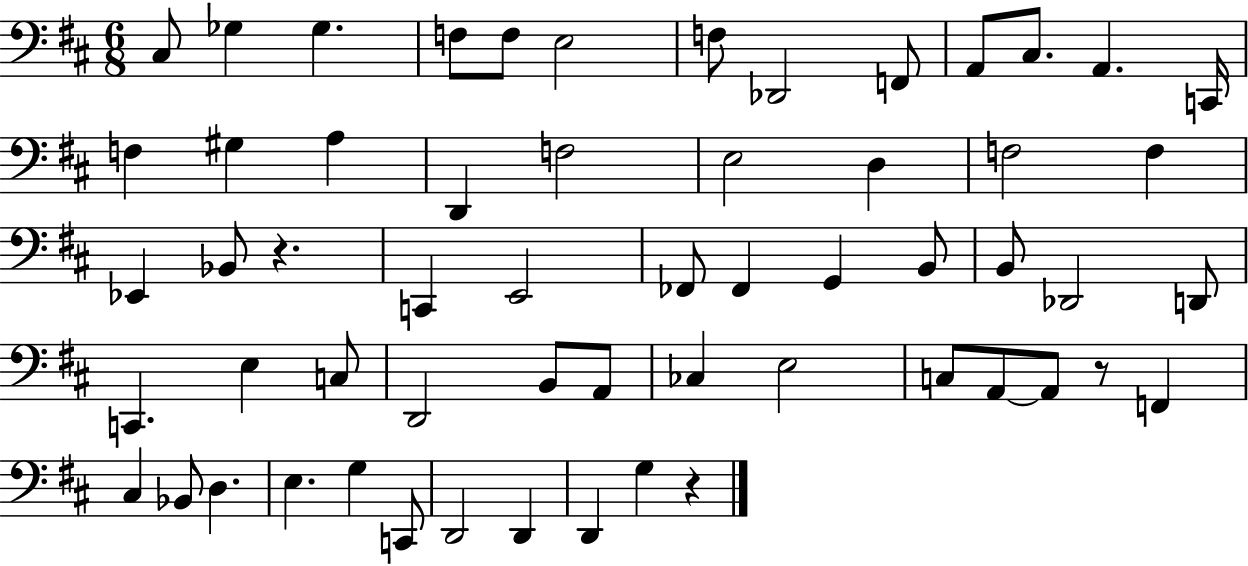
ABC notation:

X:1
T:
M:6/8
L:1/8
K:D clef=bass
C, _G,2 _G,3 | =F, =F, E,4 | =F, _D,,4 =F,, | A,, C,3/2 A,,3 =C,,/2 |
=F,2 ^G,2 A,2 | D,,2 =F,4 | E,4 D,2 | =F,4 =F,2 |
_E,,2 _B,, z3 | =C,,2 E,,4 | _F,, _F,,2 G,,2 B,, | B,, _D,,4 =D,, |
=C,,3 E,2 =C, | D,,4 B,, A,, | _C,2 E,4 | =C, A,,- A,, z =F,,2 |
C,2 _B,, D,3 | E,3 G,2 =C,, | D,,4 D,,2 | D,,2 G,2 z2 |]